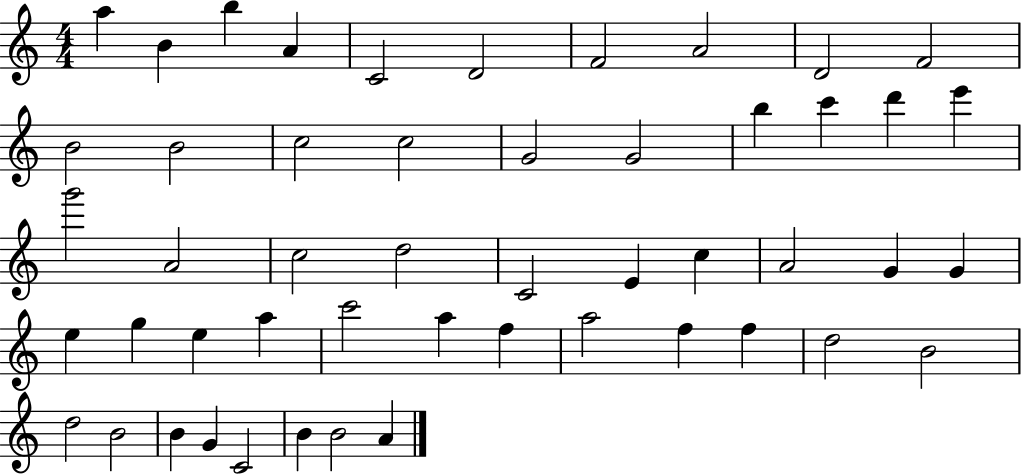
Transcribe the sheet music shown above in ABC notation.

X:1
T:
M:4/4
L:1/8
K:C
a2 B2 b2 A2 | C4 D4 | F4 A4 | D4 F4 |
B4 B4 | c4 c4 | G4 G4 | b2 c'2 d'2 e'2 |
g'4 A4 | c4 d4 | C4 E2 c2 | A4 G2 G2 |
e2 g2 e2 a2 | c'4 a2 f2 | a4 f2 f2 | d4 B4 |
d4 B4 | B2 G2 C4 | B2 B4 A2 |]